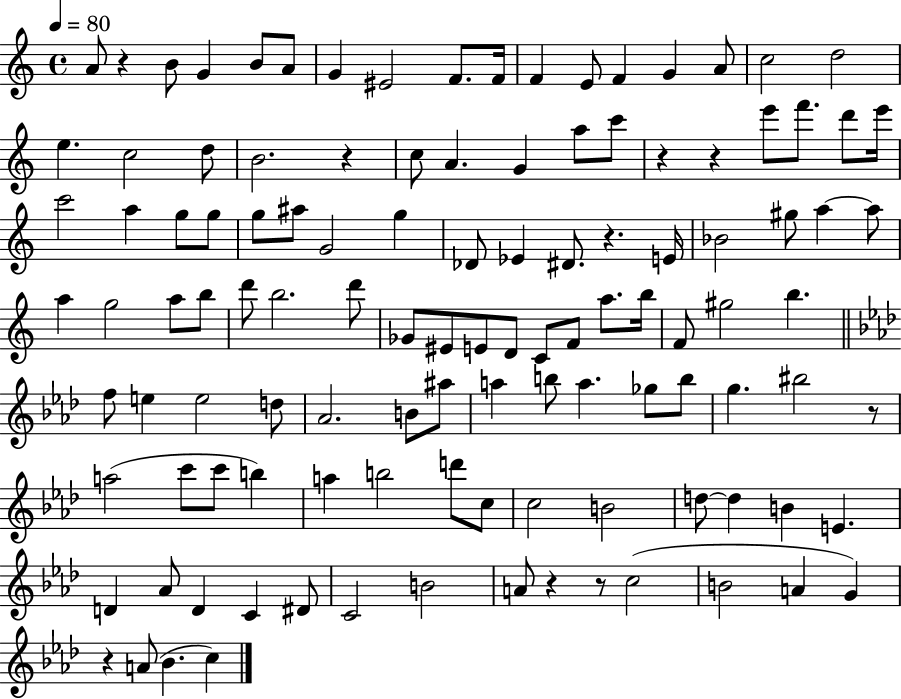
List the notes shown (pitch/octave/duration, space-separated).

A4/e R/q B4/e G4/q B4/e A4/e G4/q E#4/h F4/e. F4/s F4/q E4/e F4/q G4/q A4/e C5/h D5/h E5/q. C5/h D5/e B4/h. R/q C5/e A4/q. G4/q A5/e C6/e R/q R/q E6/e F6/e. D6/e E6/s C6/h A5/q G5/e G5/e G5/e A#5/e G4/h G5/q Db4/e Eb4/q D#4/e. R/q. E4/s Bb4/h G#5/e A5/q A5/e A5/q G5/h A5/e B5/e D6/e B5/h. D6/e Gb4/e E#4/e E4/e D4/e C4/e F4/e A5/e. B5/s F4/e G#5/h B5/q. F5/e E5/q E5/h D5/e Ab4/h. B4/e A#5/e A5/q B5/e A5/q. Gb5/e B5/e G5/q. B#5/h R/e A5/h C6/e C6/e B5/q A5/q B5/h D6/e C5/e C5/h B4/h D5/e D5/q B4/q E4/q. D4/q Ab4/e D4/q C4/q D#4/e C4/h B4/h A4/e R/q R/e C5/h B4/h A4/q G4/q R/q A4/e Bb4/q. C5/q